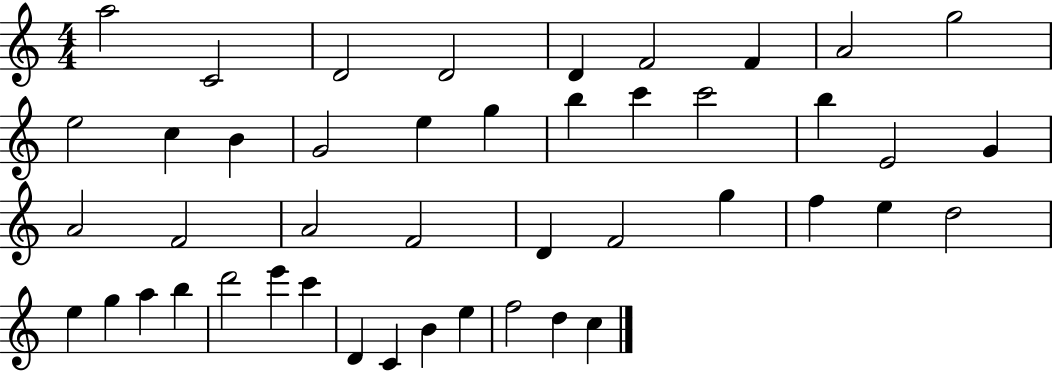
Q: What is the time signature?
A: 4/4